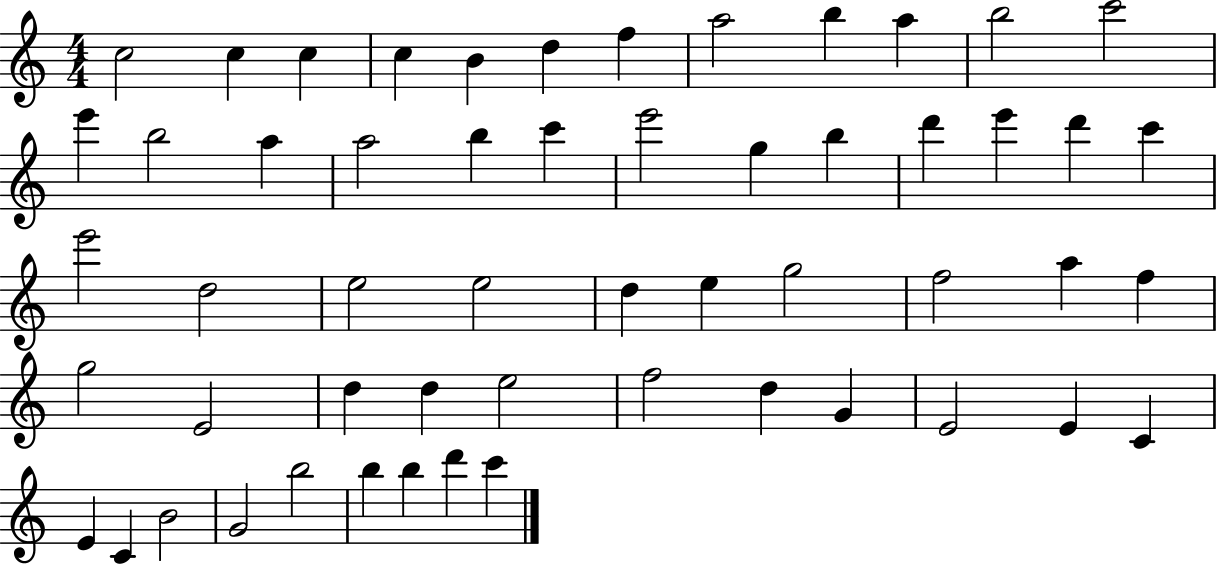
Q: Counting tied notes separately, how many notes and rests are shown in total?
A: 55